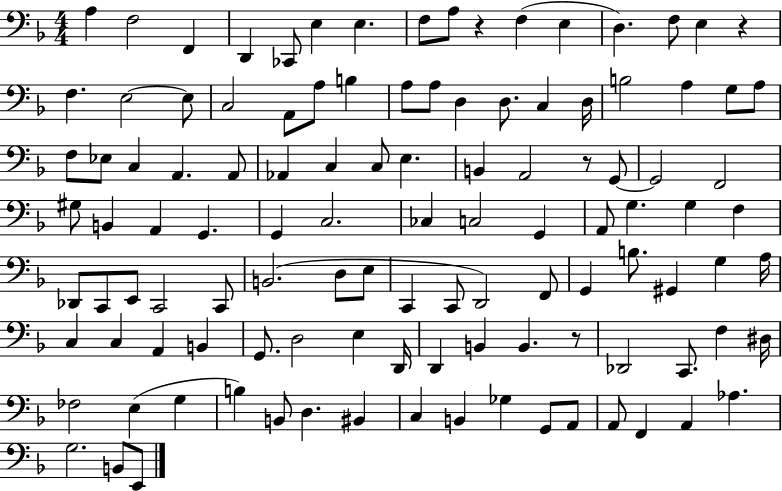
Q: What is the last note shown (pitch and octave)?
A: E2